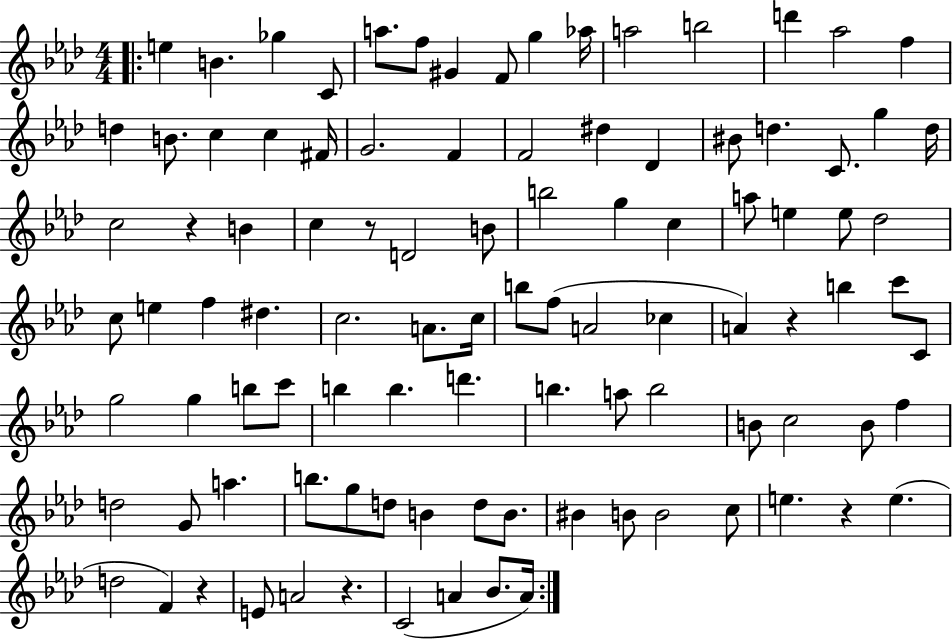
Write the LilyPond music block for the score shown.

{
  \clef treble
  \numericTimeSignature
  \time 4/4
  \key aes \major
  \repeat volta 2 { \bar ".|:" e''4 b'4. ges''4 c'8 | a''8. f''8 gis'4 f'8 g''4 aes''16 | a''2 b''2 | d'''4 aes''2 f''4 | \break d''4 b'8. c''4 c''4 fis'16 | g'2. f'4 | f'2 dis''4 des'4 | bis'8 d''4. c'8. g''4 d''16 | \break c''2 r4 b'4 | c''4 r8 d'2 b'8 | b''2 g''4 c''4 | a''8 e''4 e''8 des''2 | \break c''8 e''4 f''4 dis''4. | c''2. a'8. c''16 | b''8 f''8( a'2 ces''4 | a'4) r4 b''4 c'''8 c'8 | \break g''2 g''4 b''8 c'''8 | b''4 b''4. d'''4. | b''4. a''8 b''2 | b'8 c''2 b'8 f''4 | \break d''2 g'8 a''4. | b''8. g''8 d''8 b'4 d''8 b'8. | bis'4 b'8 b'2 c''8 | e''4. r4 e''4.( | \break d''2 f'4) r4 | e'8 a'2 r4. | c'2( a'4 bes'8. a'16) | }
}